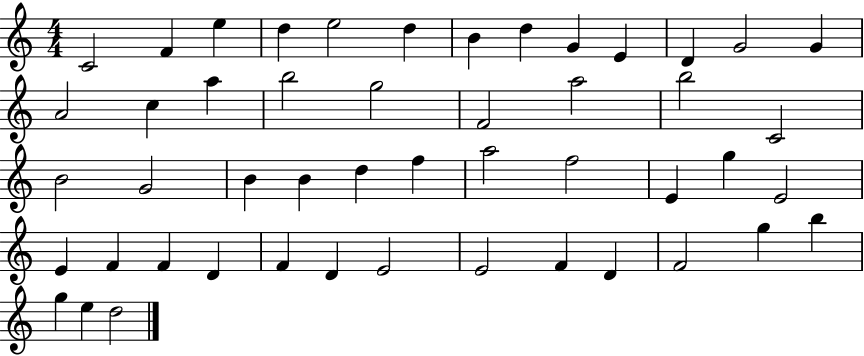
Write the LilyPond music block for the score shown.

{
  \clef treble
  \numericTimeSignature
  \time 4/4
  \key c \major
  c'2 f'4 e''4 | d''4 e''2 d''4 | b'4 d''4 g'4 e'4 | d'4 g'2 g'4 | \break a'2 c''4 a''4 | b''2 g''2 | f'2 a''2 | b''2 c'2 | \break b'2 g'2 | b'4 b'4 d''4 f''4 | a''2 f''2 | e'4 g''4 e'2 | \break e'4 f'4 f'4 d'4 | f'4 d'4 e'2 | e'2 f'4 d'4 | f'2 g''4 b''4 | \break g''4 e''4 d''2 | \bar "|."
}